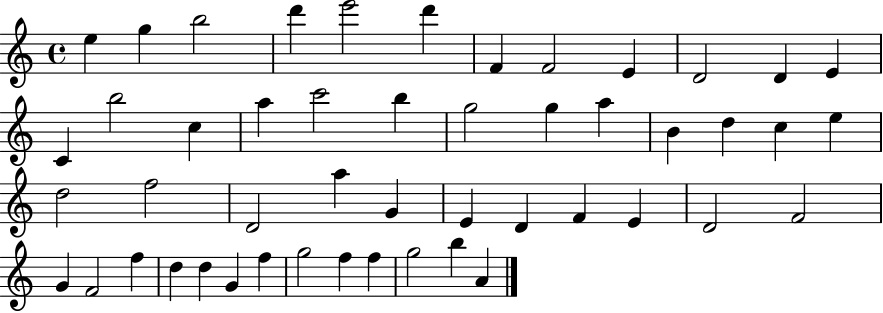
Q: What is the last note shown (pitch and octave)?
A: A4